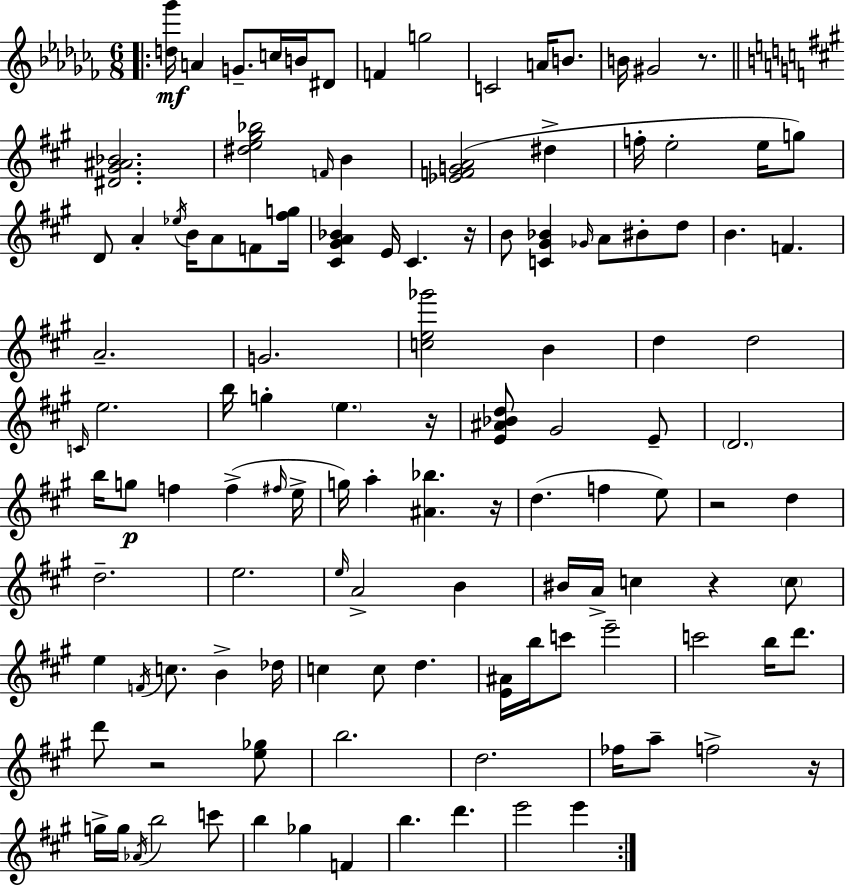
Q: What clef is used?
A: treble